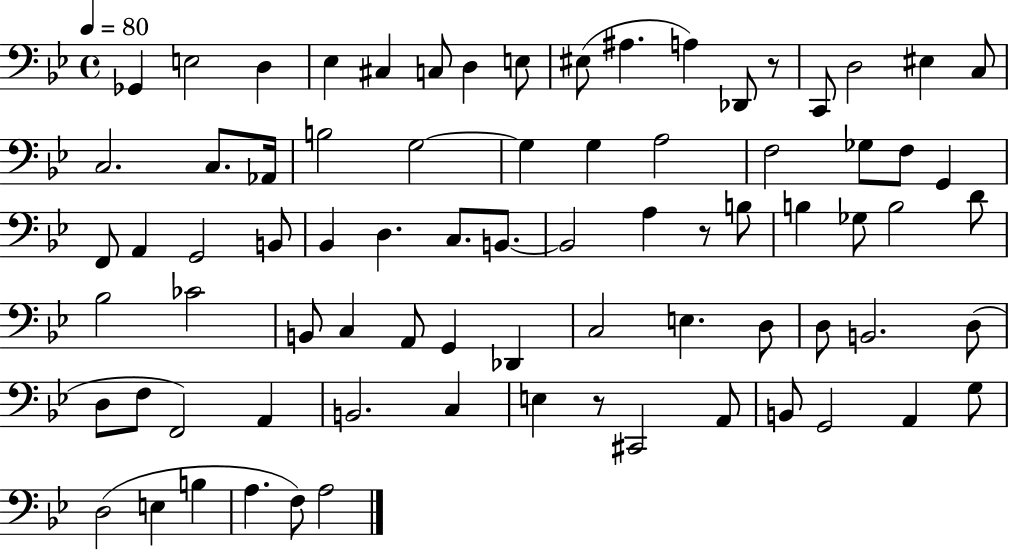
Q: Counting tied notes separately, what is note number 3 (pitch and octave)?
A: D3